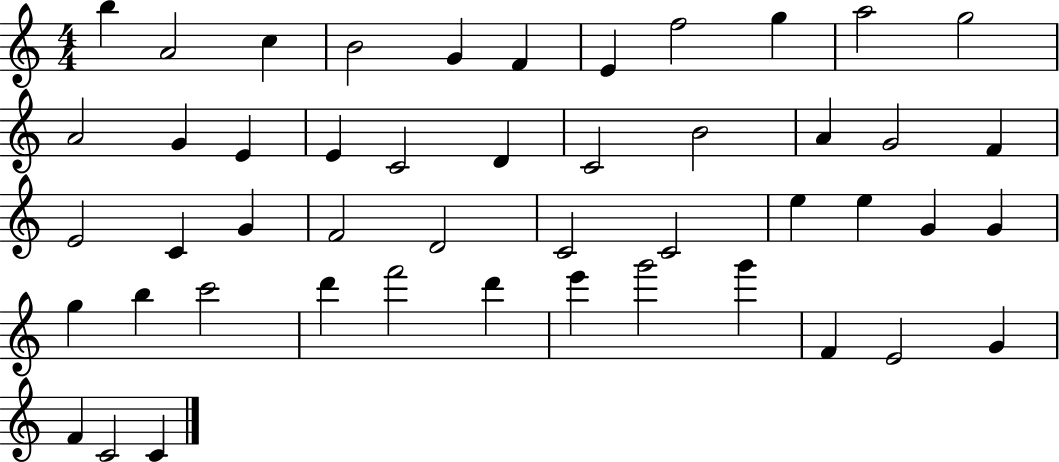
{
  \clef treble
  \numericTimeSignature
  \time 4/4
  \key c \major
  b''4 a'2 c''4 | b'2 g'4 f'4 | e'4 f''2 g''4 | a''2 g''2 | \break a'2 g'4 e'4 | e'4 c'2 d'4 | c'2 b'2 | a'4 g'2 f'4 | \break e'2 c'4 g'4 | f'2 d'2 | c'2 c'2 | e''4 e''4 g'4 g'4 | \break g''4 b''4 c'''2 | d'''4 f'''2 d'''4 | e'''4 g'''2 g'''4 | f'4 e'2 g'4 | \break f'4 c'2 c'4 | \bar "|."
}